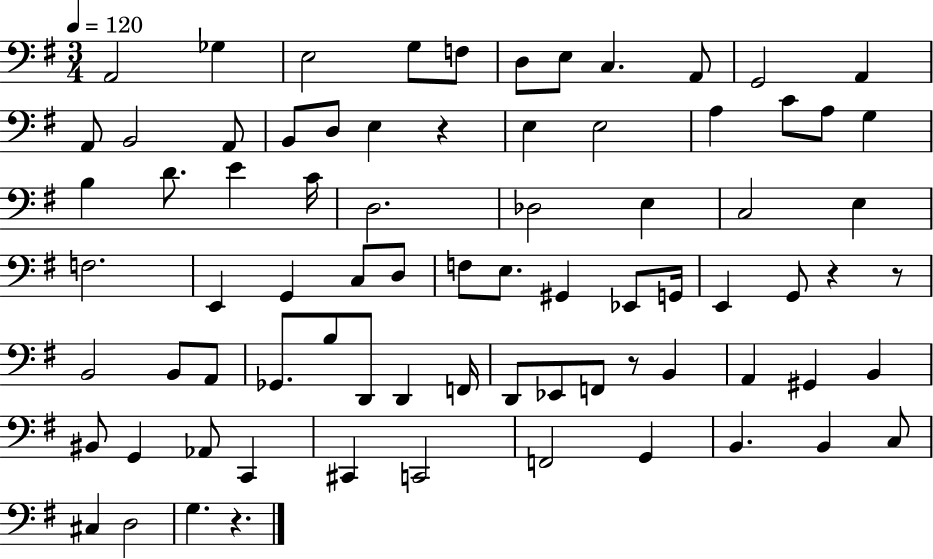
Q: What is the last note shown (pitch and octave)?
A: G3